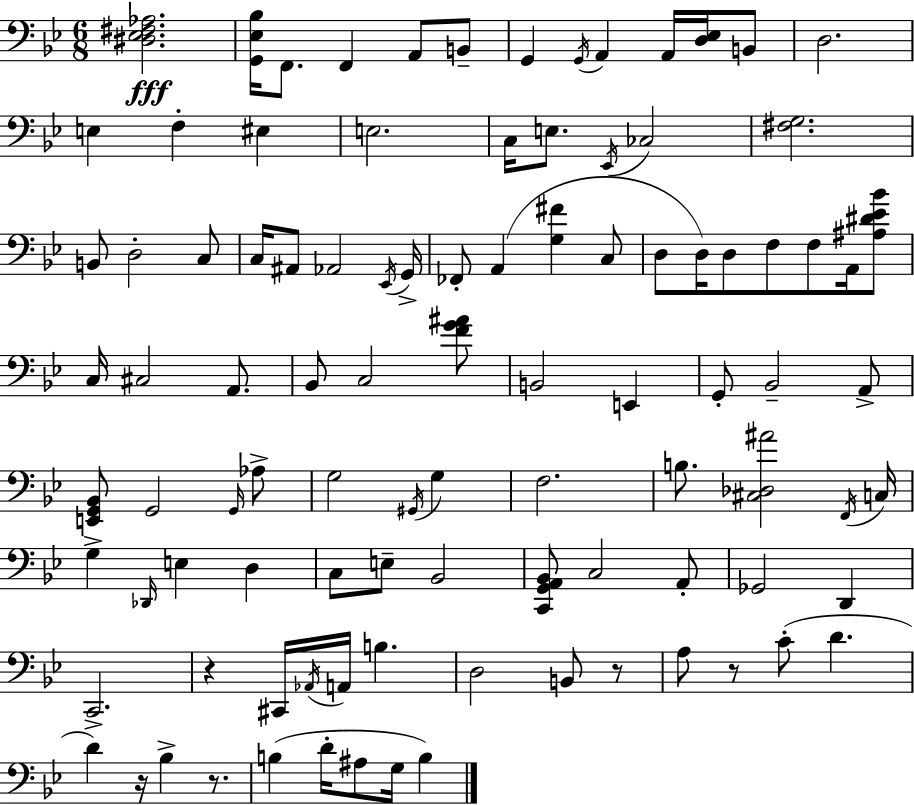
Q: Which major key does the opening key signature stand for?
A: Bb major